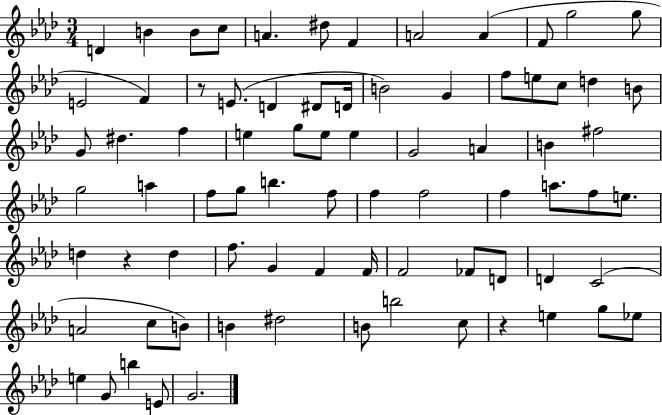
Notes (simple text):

D4/q B4/q B4/e C5/e A4/q. D#5/e F4/q A4/h A4/q F4/e G5/h G5/e E4/h F4/q R/e E4/e. D4/q D#4/e D4/s B4/h G4/q F5/e E5/e C5/e D5/q B4/e G4/e D#5/q. F5/q E5/q G5/e E5/e E5/q G4/h A4/q B4/q F#5/h G5/h A5/q F5/e G5/e B5/q. F5/e F5/q F5/h F5/q A5/e. F5/e E5/e. D5/q R/q D5/q F5/e. G4/q F4/q F4/s F4/h Fb4/e D4/e D4/q C4/h A4/h C5/e B4/e B4/q D#5/h B4/e B5/h C5/e R/q E5/q G5/e Eb5/e E5/q G4/e B5/q E4/e G4/h.